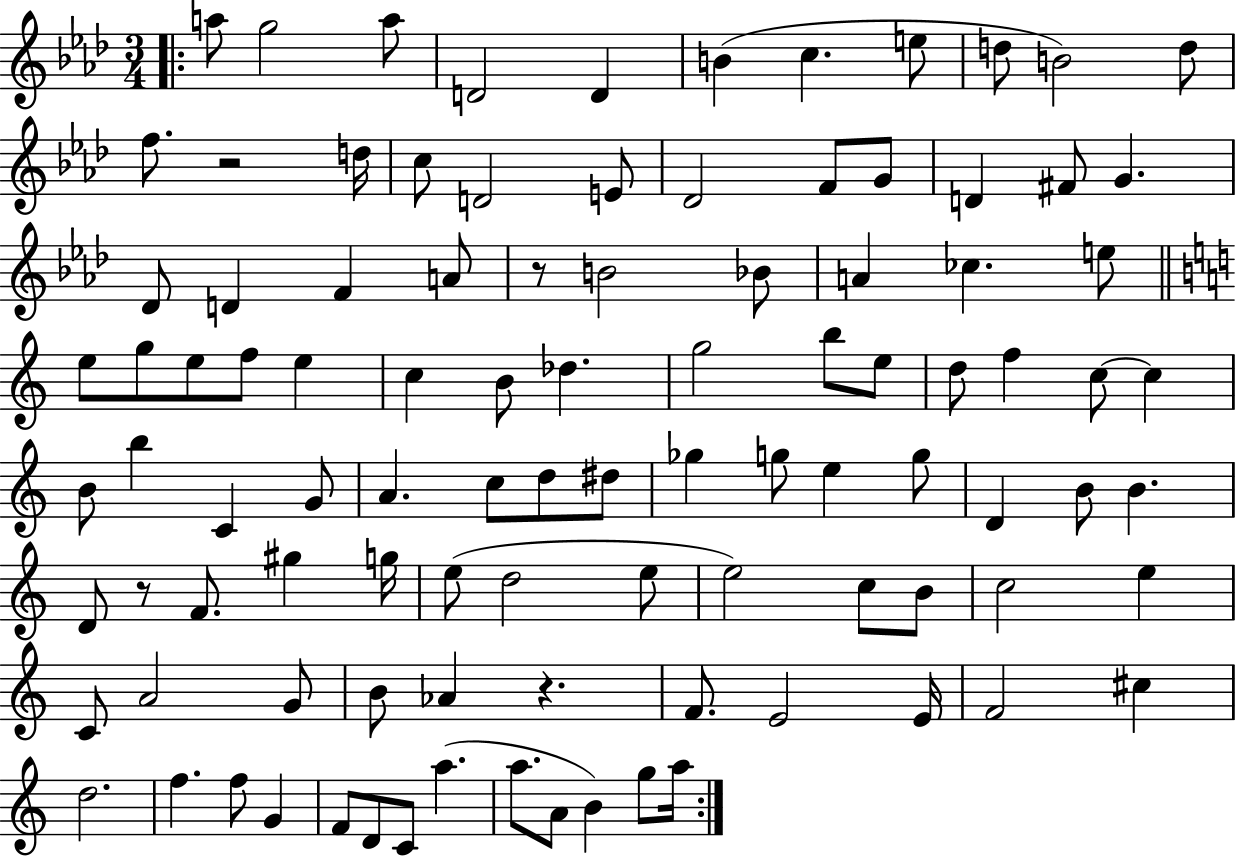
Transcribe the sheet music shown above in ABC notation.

X:1
T:
M:3/4
L:1/8
K:Ab
|: =a g4 =a | =D4 =D2 | (=B2 c3 =e | =d =B4) =d |
f3/2 z4 =d/2 | c =D4 =E | D4 F G | =D2 ^F G3 |
D =D2 F2 =A | z =B4 _B | =A2 _c3 =e ||
K:Am
e g e f e2 | c2 B _d3 | g4 b e | d f2 c- c2 |
B b2 C2 G | A3 c d ^d | _g2 =g e2 =g | D2 B B3 |
D z F3/2 ^g2 =g/2 | (e d4 e | e4) c B | c4 e2 |
C A4 G | B _A2 z3 | F3/2 E4 E/2 | F4 ^c2 |
d6 | f3 f G2 | F D C (a3 | a3/2 A B2) g a/2 :|